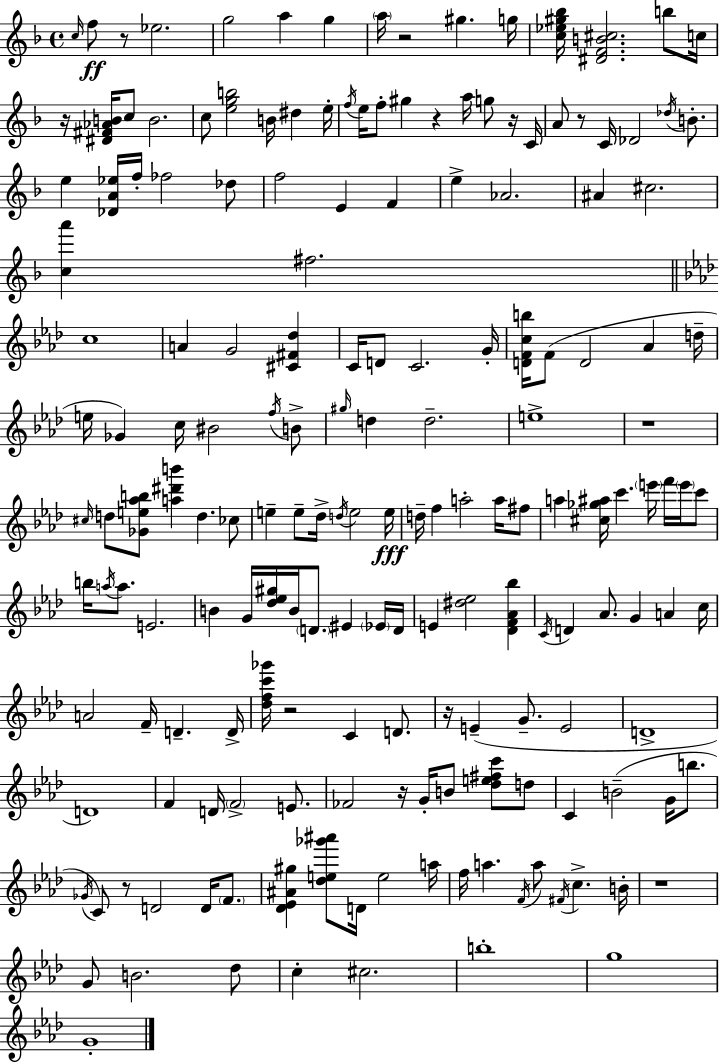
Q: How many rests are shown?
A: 12